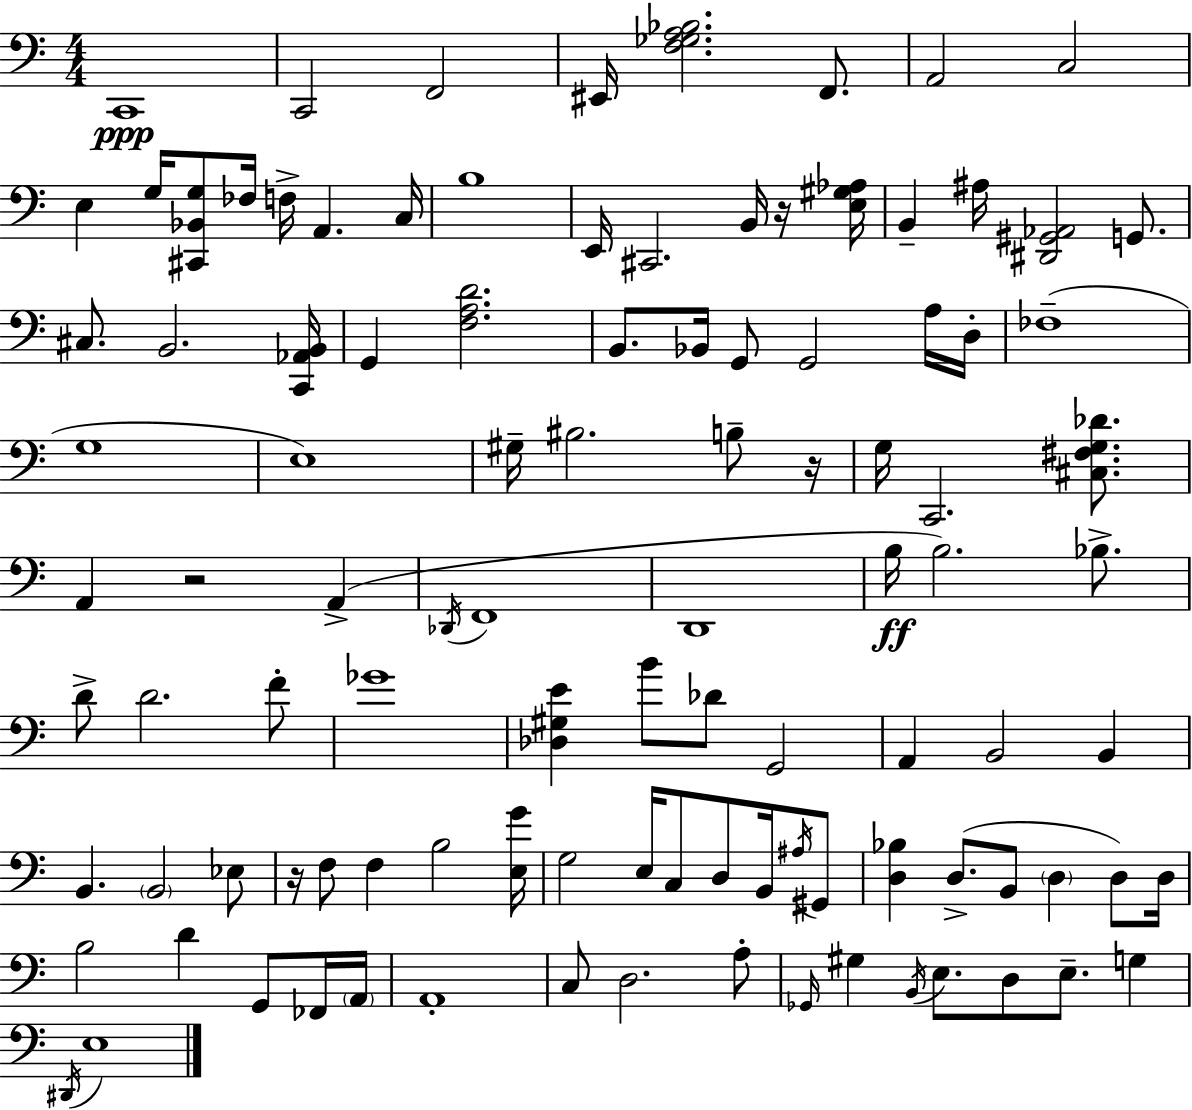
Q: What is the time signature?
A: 4/4